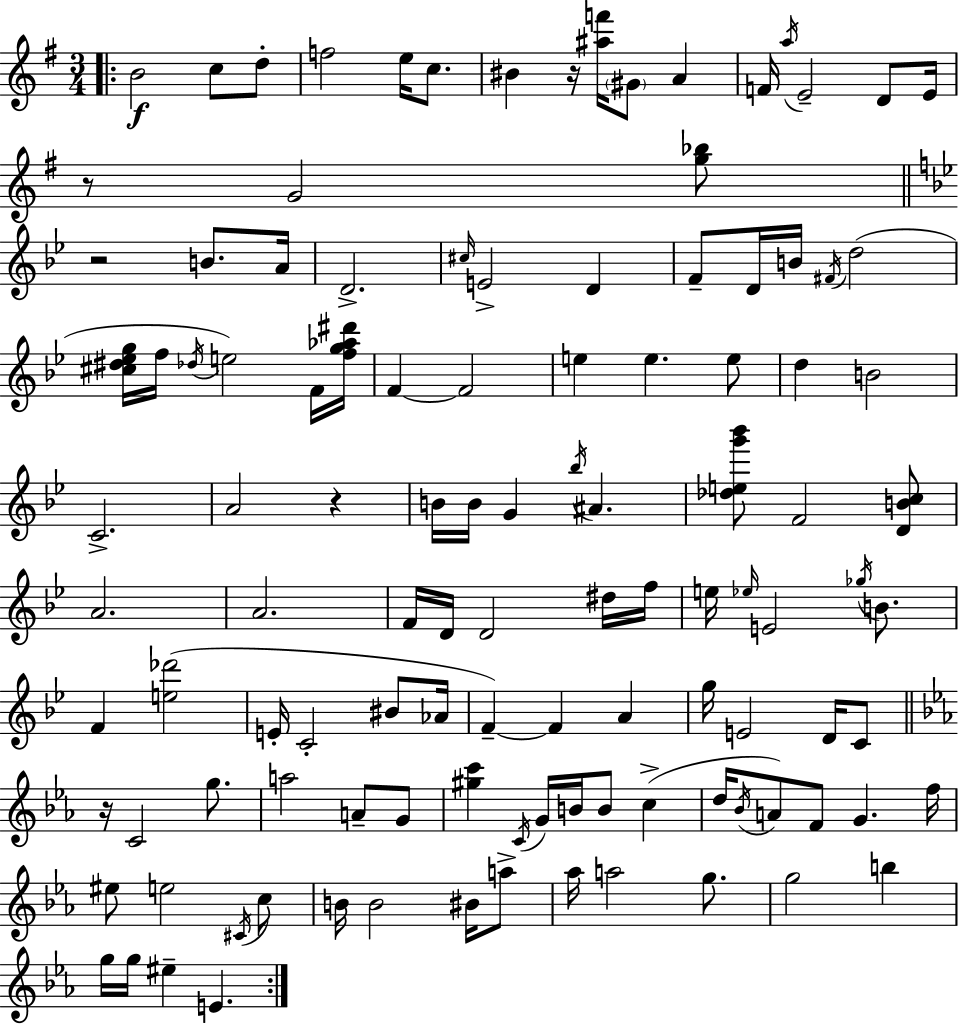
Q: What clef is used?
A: treble